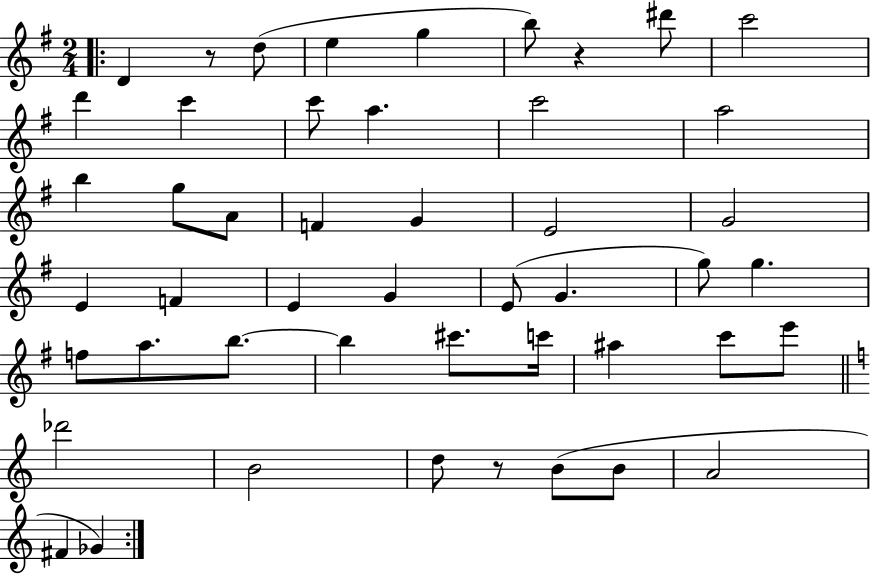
X:1
T:
M:2/4
L:1/8
K:G
|: D2 z (d | e2 g2 | b) z2 ^d' | c'4 |
d'2 c'2 | c' a3 | c'4 | a4 |
b2 g A | =F2 G2 | E4 | G4 |
E2 =F2 | E2 G2 | (E G3 | g) g3 |
=f a3/2 b3/2- | b2 ^c'3/2 =c'/2 | ^a2 c' e' ||
K:Am
_d'4 | B4 | d z (B B | A4 |
^F2 _G2) :|